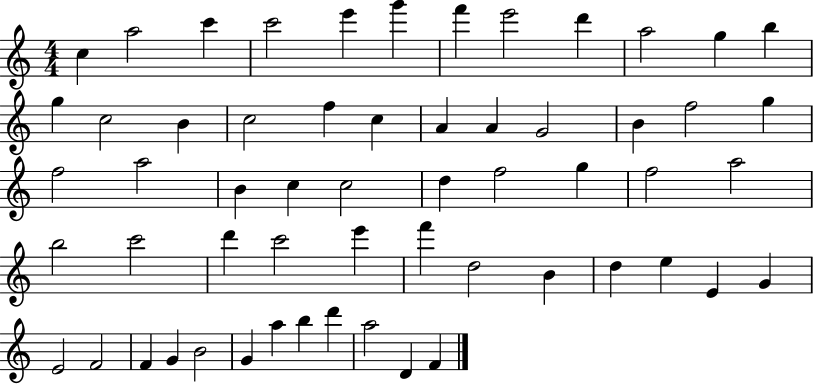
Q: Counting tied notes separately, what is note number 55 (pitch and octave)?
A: D6